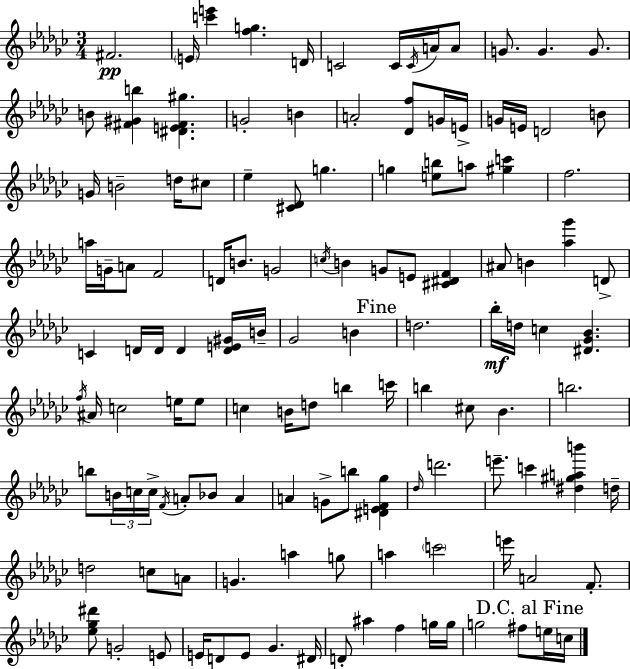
X:1
T:
M:3/4
L:1/8
K:Ebm
!pp!^F6 | =E/2 [=c'=e']2 [f=g]3 =D/2 | =C4 =C/2 {/=C/2} =A/2 =A | =G3/2 =G3 =G3/2 |
=B [^F^G=b]2 [^D=E^F^g]3 | .=G4 =B2 | .=A4 [Df] =G/2 !accent!=E/2 | =G/2 =E/2 =D4 =B |
=G/2 !tenuto!=B4 =d/2 ^c | !tenuto!e2 [^CD] =g3 | =g2 [=e=b] =a [^g=c']2 | f6 |
=a/2 !tenuto!=G/2 =A F4 | =D/2 =B3/2 =G4 | {/=c/2} =B2 =G =E [^C^DF]2 | ^A =B2 [_ag']2 !accent!=D |
=C2 =D/2 =D/2 =D2 [=D=E^G]/2 !tenuto!=B/2 | G4 =B2 "^Fine"| =d6 | !mf!.b/2 =d/2 =c2 [^DGB]3 |
{/f/2} ^A/2 =c4 =e/2 =e | =c2 =B/2 =d =b2 =c'/2 | =b2 ^c _B3 | =b6 |
=b (3=B/2 =c/2 !accent!=c/2 {/F/2} .=A _B =A2 | =A2 !accent!=G =b [^D=EF_g]2 | {d/2} =d'6 | !tenuto!=e'3/2 =c'2 [^d^g=a=b']2 !tenuto!=d/2 |
=d4 =c =A | =G3 =a2 =g | =a2 =c'4 | =e'/2 =A4 .F3/2 |
[eg^d'] .=G4 =E | =E/2 =D =E G3 ^D/2 | .=D ^a2 f2 =g/2 =g/2 | =g4 ^f =e/2 =c/2 "^D.C. al Fine"|]